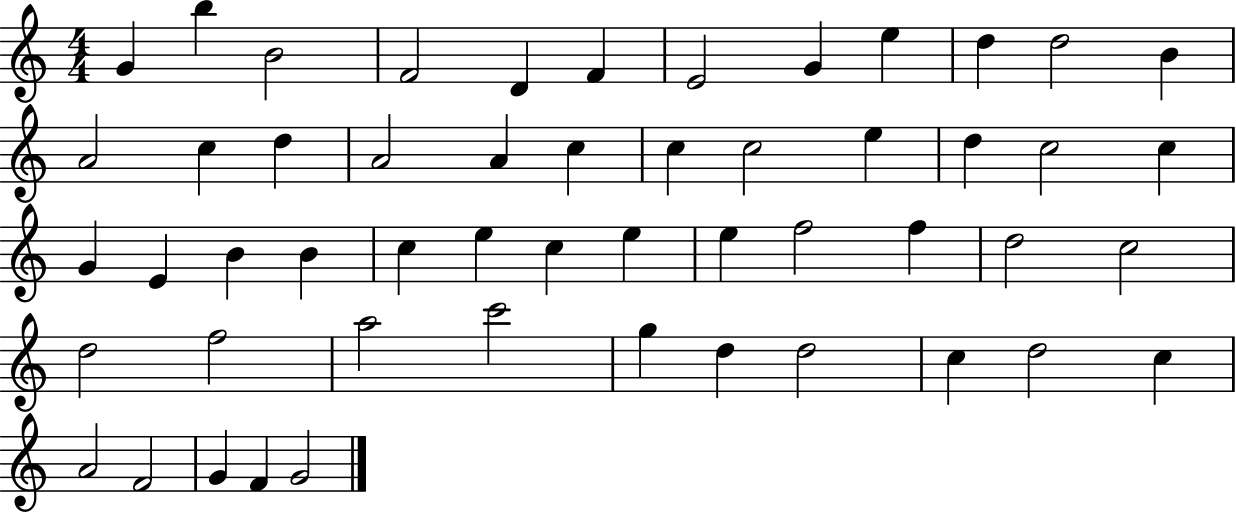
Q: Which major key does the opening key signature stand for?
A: C major